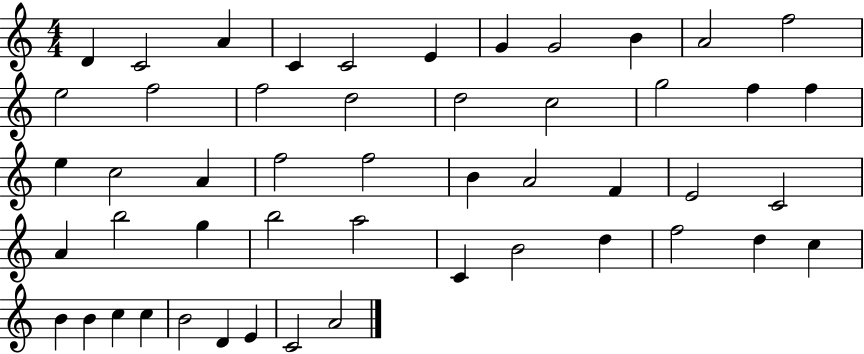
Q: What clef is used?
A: treble